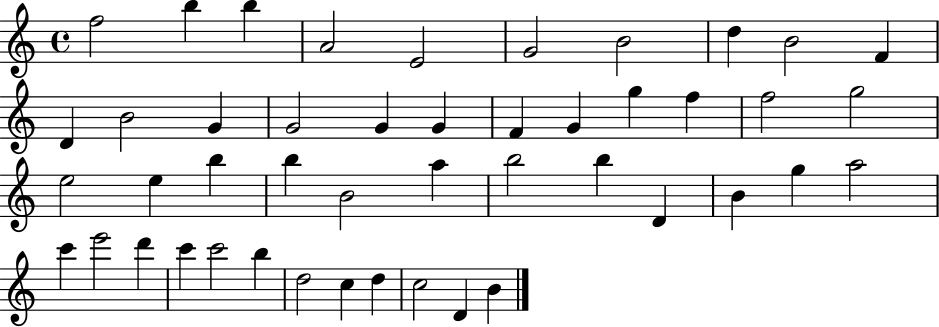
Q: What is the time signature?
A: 4/4